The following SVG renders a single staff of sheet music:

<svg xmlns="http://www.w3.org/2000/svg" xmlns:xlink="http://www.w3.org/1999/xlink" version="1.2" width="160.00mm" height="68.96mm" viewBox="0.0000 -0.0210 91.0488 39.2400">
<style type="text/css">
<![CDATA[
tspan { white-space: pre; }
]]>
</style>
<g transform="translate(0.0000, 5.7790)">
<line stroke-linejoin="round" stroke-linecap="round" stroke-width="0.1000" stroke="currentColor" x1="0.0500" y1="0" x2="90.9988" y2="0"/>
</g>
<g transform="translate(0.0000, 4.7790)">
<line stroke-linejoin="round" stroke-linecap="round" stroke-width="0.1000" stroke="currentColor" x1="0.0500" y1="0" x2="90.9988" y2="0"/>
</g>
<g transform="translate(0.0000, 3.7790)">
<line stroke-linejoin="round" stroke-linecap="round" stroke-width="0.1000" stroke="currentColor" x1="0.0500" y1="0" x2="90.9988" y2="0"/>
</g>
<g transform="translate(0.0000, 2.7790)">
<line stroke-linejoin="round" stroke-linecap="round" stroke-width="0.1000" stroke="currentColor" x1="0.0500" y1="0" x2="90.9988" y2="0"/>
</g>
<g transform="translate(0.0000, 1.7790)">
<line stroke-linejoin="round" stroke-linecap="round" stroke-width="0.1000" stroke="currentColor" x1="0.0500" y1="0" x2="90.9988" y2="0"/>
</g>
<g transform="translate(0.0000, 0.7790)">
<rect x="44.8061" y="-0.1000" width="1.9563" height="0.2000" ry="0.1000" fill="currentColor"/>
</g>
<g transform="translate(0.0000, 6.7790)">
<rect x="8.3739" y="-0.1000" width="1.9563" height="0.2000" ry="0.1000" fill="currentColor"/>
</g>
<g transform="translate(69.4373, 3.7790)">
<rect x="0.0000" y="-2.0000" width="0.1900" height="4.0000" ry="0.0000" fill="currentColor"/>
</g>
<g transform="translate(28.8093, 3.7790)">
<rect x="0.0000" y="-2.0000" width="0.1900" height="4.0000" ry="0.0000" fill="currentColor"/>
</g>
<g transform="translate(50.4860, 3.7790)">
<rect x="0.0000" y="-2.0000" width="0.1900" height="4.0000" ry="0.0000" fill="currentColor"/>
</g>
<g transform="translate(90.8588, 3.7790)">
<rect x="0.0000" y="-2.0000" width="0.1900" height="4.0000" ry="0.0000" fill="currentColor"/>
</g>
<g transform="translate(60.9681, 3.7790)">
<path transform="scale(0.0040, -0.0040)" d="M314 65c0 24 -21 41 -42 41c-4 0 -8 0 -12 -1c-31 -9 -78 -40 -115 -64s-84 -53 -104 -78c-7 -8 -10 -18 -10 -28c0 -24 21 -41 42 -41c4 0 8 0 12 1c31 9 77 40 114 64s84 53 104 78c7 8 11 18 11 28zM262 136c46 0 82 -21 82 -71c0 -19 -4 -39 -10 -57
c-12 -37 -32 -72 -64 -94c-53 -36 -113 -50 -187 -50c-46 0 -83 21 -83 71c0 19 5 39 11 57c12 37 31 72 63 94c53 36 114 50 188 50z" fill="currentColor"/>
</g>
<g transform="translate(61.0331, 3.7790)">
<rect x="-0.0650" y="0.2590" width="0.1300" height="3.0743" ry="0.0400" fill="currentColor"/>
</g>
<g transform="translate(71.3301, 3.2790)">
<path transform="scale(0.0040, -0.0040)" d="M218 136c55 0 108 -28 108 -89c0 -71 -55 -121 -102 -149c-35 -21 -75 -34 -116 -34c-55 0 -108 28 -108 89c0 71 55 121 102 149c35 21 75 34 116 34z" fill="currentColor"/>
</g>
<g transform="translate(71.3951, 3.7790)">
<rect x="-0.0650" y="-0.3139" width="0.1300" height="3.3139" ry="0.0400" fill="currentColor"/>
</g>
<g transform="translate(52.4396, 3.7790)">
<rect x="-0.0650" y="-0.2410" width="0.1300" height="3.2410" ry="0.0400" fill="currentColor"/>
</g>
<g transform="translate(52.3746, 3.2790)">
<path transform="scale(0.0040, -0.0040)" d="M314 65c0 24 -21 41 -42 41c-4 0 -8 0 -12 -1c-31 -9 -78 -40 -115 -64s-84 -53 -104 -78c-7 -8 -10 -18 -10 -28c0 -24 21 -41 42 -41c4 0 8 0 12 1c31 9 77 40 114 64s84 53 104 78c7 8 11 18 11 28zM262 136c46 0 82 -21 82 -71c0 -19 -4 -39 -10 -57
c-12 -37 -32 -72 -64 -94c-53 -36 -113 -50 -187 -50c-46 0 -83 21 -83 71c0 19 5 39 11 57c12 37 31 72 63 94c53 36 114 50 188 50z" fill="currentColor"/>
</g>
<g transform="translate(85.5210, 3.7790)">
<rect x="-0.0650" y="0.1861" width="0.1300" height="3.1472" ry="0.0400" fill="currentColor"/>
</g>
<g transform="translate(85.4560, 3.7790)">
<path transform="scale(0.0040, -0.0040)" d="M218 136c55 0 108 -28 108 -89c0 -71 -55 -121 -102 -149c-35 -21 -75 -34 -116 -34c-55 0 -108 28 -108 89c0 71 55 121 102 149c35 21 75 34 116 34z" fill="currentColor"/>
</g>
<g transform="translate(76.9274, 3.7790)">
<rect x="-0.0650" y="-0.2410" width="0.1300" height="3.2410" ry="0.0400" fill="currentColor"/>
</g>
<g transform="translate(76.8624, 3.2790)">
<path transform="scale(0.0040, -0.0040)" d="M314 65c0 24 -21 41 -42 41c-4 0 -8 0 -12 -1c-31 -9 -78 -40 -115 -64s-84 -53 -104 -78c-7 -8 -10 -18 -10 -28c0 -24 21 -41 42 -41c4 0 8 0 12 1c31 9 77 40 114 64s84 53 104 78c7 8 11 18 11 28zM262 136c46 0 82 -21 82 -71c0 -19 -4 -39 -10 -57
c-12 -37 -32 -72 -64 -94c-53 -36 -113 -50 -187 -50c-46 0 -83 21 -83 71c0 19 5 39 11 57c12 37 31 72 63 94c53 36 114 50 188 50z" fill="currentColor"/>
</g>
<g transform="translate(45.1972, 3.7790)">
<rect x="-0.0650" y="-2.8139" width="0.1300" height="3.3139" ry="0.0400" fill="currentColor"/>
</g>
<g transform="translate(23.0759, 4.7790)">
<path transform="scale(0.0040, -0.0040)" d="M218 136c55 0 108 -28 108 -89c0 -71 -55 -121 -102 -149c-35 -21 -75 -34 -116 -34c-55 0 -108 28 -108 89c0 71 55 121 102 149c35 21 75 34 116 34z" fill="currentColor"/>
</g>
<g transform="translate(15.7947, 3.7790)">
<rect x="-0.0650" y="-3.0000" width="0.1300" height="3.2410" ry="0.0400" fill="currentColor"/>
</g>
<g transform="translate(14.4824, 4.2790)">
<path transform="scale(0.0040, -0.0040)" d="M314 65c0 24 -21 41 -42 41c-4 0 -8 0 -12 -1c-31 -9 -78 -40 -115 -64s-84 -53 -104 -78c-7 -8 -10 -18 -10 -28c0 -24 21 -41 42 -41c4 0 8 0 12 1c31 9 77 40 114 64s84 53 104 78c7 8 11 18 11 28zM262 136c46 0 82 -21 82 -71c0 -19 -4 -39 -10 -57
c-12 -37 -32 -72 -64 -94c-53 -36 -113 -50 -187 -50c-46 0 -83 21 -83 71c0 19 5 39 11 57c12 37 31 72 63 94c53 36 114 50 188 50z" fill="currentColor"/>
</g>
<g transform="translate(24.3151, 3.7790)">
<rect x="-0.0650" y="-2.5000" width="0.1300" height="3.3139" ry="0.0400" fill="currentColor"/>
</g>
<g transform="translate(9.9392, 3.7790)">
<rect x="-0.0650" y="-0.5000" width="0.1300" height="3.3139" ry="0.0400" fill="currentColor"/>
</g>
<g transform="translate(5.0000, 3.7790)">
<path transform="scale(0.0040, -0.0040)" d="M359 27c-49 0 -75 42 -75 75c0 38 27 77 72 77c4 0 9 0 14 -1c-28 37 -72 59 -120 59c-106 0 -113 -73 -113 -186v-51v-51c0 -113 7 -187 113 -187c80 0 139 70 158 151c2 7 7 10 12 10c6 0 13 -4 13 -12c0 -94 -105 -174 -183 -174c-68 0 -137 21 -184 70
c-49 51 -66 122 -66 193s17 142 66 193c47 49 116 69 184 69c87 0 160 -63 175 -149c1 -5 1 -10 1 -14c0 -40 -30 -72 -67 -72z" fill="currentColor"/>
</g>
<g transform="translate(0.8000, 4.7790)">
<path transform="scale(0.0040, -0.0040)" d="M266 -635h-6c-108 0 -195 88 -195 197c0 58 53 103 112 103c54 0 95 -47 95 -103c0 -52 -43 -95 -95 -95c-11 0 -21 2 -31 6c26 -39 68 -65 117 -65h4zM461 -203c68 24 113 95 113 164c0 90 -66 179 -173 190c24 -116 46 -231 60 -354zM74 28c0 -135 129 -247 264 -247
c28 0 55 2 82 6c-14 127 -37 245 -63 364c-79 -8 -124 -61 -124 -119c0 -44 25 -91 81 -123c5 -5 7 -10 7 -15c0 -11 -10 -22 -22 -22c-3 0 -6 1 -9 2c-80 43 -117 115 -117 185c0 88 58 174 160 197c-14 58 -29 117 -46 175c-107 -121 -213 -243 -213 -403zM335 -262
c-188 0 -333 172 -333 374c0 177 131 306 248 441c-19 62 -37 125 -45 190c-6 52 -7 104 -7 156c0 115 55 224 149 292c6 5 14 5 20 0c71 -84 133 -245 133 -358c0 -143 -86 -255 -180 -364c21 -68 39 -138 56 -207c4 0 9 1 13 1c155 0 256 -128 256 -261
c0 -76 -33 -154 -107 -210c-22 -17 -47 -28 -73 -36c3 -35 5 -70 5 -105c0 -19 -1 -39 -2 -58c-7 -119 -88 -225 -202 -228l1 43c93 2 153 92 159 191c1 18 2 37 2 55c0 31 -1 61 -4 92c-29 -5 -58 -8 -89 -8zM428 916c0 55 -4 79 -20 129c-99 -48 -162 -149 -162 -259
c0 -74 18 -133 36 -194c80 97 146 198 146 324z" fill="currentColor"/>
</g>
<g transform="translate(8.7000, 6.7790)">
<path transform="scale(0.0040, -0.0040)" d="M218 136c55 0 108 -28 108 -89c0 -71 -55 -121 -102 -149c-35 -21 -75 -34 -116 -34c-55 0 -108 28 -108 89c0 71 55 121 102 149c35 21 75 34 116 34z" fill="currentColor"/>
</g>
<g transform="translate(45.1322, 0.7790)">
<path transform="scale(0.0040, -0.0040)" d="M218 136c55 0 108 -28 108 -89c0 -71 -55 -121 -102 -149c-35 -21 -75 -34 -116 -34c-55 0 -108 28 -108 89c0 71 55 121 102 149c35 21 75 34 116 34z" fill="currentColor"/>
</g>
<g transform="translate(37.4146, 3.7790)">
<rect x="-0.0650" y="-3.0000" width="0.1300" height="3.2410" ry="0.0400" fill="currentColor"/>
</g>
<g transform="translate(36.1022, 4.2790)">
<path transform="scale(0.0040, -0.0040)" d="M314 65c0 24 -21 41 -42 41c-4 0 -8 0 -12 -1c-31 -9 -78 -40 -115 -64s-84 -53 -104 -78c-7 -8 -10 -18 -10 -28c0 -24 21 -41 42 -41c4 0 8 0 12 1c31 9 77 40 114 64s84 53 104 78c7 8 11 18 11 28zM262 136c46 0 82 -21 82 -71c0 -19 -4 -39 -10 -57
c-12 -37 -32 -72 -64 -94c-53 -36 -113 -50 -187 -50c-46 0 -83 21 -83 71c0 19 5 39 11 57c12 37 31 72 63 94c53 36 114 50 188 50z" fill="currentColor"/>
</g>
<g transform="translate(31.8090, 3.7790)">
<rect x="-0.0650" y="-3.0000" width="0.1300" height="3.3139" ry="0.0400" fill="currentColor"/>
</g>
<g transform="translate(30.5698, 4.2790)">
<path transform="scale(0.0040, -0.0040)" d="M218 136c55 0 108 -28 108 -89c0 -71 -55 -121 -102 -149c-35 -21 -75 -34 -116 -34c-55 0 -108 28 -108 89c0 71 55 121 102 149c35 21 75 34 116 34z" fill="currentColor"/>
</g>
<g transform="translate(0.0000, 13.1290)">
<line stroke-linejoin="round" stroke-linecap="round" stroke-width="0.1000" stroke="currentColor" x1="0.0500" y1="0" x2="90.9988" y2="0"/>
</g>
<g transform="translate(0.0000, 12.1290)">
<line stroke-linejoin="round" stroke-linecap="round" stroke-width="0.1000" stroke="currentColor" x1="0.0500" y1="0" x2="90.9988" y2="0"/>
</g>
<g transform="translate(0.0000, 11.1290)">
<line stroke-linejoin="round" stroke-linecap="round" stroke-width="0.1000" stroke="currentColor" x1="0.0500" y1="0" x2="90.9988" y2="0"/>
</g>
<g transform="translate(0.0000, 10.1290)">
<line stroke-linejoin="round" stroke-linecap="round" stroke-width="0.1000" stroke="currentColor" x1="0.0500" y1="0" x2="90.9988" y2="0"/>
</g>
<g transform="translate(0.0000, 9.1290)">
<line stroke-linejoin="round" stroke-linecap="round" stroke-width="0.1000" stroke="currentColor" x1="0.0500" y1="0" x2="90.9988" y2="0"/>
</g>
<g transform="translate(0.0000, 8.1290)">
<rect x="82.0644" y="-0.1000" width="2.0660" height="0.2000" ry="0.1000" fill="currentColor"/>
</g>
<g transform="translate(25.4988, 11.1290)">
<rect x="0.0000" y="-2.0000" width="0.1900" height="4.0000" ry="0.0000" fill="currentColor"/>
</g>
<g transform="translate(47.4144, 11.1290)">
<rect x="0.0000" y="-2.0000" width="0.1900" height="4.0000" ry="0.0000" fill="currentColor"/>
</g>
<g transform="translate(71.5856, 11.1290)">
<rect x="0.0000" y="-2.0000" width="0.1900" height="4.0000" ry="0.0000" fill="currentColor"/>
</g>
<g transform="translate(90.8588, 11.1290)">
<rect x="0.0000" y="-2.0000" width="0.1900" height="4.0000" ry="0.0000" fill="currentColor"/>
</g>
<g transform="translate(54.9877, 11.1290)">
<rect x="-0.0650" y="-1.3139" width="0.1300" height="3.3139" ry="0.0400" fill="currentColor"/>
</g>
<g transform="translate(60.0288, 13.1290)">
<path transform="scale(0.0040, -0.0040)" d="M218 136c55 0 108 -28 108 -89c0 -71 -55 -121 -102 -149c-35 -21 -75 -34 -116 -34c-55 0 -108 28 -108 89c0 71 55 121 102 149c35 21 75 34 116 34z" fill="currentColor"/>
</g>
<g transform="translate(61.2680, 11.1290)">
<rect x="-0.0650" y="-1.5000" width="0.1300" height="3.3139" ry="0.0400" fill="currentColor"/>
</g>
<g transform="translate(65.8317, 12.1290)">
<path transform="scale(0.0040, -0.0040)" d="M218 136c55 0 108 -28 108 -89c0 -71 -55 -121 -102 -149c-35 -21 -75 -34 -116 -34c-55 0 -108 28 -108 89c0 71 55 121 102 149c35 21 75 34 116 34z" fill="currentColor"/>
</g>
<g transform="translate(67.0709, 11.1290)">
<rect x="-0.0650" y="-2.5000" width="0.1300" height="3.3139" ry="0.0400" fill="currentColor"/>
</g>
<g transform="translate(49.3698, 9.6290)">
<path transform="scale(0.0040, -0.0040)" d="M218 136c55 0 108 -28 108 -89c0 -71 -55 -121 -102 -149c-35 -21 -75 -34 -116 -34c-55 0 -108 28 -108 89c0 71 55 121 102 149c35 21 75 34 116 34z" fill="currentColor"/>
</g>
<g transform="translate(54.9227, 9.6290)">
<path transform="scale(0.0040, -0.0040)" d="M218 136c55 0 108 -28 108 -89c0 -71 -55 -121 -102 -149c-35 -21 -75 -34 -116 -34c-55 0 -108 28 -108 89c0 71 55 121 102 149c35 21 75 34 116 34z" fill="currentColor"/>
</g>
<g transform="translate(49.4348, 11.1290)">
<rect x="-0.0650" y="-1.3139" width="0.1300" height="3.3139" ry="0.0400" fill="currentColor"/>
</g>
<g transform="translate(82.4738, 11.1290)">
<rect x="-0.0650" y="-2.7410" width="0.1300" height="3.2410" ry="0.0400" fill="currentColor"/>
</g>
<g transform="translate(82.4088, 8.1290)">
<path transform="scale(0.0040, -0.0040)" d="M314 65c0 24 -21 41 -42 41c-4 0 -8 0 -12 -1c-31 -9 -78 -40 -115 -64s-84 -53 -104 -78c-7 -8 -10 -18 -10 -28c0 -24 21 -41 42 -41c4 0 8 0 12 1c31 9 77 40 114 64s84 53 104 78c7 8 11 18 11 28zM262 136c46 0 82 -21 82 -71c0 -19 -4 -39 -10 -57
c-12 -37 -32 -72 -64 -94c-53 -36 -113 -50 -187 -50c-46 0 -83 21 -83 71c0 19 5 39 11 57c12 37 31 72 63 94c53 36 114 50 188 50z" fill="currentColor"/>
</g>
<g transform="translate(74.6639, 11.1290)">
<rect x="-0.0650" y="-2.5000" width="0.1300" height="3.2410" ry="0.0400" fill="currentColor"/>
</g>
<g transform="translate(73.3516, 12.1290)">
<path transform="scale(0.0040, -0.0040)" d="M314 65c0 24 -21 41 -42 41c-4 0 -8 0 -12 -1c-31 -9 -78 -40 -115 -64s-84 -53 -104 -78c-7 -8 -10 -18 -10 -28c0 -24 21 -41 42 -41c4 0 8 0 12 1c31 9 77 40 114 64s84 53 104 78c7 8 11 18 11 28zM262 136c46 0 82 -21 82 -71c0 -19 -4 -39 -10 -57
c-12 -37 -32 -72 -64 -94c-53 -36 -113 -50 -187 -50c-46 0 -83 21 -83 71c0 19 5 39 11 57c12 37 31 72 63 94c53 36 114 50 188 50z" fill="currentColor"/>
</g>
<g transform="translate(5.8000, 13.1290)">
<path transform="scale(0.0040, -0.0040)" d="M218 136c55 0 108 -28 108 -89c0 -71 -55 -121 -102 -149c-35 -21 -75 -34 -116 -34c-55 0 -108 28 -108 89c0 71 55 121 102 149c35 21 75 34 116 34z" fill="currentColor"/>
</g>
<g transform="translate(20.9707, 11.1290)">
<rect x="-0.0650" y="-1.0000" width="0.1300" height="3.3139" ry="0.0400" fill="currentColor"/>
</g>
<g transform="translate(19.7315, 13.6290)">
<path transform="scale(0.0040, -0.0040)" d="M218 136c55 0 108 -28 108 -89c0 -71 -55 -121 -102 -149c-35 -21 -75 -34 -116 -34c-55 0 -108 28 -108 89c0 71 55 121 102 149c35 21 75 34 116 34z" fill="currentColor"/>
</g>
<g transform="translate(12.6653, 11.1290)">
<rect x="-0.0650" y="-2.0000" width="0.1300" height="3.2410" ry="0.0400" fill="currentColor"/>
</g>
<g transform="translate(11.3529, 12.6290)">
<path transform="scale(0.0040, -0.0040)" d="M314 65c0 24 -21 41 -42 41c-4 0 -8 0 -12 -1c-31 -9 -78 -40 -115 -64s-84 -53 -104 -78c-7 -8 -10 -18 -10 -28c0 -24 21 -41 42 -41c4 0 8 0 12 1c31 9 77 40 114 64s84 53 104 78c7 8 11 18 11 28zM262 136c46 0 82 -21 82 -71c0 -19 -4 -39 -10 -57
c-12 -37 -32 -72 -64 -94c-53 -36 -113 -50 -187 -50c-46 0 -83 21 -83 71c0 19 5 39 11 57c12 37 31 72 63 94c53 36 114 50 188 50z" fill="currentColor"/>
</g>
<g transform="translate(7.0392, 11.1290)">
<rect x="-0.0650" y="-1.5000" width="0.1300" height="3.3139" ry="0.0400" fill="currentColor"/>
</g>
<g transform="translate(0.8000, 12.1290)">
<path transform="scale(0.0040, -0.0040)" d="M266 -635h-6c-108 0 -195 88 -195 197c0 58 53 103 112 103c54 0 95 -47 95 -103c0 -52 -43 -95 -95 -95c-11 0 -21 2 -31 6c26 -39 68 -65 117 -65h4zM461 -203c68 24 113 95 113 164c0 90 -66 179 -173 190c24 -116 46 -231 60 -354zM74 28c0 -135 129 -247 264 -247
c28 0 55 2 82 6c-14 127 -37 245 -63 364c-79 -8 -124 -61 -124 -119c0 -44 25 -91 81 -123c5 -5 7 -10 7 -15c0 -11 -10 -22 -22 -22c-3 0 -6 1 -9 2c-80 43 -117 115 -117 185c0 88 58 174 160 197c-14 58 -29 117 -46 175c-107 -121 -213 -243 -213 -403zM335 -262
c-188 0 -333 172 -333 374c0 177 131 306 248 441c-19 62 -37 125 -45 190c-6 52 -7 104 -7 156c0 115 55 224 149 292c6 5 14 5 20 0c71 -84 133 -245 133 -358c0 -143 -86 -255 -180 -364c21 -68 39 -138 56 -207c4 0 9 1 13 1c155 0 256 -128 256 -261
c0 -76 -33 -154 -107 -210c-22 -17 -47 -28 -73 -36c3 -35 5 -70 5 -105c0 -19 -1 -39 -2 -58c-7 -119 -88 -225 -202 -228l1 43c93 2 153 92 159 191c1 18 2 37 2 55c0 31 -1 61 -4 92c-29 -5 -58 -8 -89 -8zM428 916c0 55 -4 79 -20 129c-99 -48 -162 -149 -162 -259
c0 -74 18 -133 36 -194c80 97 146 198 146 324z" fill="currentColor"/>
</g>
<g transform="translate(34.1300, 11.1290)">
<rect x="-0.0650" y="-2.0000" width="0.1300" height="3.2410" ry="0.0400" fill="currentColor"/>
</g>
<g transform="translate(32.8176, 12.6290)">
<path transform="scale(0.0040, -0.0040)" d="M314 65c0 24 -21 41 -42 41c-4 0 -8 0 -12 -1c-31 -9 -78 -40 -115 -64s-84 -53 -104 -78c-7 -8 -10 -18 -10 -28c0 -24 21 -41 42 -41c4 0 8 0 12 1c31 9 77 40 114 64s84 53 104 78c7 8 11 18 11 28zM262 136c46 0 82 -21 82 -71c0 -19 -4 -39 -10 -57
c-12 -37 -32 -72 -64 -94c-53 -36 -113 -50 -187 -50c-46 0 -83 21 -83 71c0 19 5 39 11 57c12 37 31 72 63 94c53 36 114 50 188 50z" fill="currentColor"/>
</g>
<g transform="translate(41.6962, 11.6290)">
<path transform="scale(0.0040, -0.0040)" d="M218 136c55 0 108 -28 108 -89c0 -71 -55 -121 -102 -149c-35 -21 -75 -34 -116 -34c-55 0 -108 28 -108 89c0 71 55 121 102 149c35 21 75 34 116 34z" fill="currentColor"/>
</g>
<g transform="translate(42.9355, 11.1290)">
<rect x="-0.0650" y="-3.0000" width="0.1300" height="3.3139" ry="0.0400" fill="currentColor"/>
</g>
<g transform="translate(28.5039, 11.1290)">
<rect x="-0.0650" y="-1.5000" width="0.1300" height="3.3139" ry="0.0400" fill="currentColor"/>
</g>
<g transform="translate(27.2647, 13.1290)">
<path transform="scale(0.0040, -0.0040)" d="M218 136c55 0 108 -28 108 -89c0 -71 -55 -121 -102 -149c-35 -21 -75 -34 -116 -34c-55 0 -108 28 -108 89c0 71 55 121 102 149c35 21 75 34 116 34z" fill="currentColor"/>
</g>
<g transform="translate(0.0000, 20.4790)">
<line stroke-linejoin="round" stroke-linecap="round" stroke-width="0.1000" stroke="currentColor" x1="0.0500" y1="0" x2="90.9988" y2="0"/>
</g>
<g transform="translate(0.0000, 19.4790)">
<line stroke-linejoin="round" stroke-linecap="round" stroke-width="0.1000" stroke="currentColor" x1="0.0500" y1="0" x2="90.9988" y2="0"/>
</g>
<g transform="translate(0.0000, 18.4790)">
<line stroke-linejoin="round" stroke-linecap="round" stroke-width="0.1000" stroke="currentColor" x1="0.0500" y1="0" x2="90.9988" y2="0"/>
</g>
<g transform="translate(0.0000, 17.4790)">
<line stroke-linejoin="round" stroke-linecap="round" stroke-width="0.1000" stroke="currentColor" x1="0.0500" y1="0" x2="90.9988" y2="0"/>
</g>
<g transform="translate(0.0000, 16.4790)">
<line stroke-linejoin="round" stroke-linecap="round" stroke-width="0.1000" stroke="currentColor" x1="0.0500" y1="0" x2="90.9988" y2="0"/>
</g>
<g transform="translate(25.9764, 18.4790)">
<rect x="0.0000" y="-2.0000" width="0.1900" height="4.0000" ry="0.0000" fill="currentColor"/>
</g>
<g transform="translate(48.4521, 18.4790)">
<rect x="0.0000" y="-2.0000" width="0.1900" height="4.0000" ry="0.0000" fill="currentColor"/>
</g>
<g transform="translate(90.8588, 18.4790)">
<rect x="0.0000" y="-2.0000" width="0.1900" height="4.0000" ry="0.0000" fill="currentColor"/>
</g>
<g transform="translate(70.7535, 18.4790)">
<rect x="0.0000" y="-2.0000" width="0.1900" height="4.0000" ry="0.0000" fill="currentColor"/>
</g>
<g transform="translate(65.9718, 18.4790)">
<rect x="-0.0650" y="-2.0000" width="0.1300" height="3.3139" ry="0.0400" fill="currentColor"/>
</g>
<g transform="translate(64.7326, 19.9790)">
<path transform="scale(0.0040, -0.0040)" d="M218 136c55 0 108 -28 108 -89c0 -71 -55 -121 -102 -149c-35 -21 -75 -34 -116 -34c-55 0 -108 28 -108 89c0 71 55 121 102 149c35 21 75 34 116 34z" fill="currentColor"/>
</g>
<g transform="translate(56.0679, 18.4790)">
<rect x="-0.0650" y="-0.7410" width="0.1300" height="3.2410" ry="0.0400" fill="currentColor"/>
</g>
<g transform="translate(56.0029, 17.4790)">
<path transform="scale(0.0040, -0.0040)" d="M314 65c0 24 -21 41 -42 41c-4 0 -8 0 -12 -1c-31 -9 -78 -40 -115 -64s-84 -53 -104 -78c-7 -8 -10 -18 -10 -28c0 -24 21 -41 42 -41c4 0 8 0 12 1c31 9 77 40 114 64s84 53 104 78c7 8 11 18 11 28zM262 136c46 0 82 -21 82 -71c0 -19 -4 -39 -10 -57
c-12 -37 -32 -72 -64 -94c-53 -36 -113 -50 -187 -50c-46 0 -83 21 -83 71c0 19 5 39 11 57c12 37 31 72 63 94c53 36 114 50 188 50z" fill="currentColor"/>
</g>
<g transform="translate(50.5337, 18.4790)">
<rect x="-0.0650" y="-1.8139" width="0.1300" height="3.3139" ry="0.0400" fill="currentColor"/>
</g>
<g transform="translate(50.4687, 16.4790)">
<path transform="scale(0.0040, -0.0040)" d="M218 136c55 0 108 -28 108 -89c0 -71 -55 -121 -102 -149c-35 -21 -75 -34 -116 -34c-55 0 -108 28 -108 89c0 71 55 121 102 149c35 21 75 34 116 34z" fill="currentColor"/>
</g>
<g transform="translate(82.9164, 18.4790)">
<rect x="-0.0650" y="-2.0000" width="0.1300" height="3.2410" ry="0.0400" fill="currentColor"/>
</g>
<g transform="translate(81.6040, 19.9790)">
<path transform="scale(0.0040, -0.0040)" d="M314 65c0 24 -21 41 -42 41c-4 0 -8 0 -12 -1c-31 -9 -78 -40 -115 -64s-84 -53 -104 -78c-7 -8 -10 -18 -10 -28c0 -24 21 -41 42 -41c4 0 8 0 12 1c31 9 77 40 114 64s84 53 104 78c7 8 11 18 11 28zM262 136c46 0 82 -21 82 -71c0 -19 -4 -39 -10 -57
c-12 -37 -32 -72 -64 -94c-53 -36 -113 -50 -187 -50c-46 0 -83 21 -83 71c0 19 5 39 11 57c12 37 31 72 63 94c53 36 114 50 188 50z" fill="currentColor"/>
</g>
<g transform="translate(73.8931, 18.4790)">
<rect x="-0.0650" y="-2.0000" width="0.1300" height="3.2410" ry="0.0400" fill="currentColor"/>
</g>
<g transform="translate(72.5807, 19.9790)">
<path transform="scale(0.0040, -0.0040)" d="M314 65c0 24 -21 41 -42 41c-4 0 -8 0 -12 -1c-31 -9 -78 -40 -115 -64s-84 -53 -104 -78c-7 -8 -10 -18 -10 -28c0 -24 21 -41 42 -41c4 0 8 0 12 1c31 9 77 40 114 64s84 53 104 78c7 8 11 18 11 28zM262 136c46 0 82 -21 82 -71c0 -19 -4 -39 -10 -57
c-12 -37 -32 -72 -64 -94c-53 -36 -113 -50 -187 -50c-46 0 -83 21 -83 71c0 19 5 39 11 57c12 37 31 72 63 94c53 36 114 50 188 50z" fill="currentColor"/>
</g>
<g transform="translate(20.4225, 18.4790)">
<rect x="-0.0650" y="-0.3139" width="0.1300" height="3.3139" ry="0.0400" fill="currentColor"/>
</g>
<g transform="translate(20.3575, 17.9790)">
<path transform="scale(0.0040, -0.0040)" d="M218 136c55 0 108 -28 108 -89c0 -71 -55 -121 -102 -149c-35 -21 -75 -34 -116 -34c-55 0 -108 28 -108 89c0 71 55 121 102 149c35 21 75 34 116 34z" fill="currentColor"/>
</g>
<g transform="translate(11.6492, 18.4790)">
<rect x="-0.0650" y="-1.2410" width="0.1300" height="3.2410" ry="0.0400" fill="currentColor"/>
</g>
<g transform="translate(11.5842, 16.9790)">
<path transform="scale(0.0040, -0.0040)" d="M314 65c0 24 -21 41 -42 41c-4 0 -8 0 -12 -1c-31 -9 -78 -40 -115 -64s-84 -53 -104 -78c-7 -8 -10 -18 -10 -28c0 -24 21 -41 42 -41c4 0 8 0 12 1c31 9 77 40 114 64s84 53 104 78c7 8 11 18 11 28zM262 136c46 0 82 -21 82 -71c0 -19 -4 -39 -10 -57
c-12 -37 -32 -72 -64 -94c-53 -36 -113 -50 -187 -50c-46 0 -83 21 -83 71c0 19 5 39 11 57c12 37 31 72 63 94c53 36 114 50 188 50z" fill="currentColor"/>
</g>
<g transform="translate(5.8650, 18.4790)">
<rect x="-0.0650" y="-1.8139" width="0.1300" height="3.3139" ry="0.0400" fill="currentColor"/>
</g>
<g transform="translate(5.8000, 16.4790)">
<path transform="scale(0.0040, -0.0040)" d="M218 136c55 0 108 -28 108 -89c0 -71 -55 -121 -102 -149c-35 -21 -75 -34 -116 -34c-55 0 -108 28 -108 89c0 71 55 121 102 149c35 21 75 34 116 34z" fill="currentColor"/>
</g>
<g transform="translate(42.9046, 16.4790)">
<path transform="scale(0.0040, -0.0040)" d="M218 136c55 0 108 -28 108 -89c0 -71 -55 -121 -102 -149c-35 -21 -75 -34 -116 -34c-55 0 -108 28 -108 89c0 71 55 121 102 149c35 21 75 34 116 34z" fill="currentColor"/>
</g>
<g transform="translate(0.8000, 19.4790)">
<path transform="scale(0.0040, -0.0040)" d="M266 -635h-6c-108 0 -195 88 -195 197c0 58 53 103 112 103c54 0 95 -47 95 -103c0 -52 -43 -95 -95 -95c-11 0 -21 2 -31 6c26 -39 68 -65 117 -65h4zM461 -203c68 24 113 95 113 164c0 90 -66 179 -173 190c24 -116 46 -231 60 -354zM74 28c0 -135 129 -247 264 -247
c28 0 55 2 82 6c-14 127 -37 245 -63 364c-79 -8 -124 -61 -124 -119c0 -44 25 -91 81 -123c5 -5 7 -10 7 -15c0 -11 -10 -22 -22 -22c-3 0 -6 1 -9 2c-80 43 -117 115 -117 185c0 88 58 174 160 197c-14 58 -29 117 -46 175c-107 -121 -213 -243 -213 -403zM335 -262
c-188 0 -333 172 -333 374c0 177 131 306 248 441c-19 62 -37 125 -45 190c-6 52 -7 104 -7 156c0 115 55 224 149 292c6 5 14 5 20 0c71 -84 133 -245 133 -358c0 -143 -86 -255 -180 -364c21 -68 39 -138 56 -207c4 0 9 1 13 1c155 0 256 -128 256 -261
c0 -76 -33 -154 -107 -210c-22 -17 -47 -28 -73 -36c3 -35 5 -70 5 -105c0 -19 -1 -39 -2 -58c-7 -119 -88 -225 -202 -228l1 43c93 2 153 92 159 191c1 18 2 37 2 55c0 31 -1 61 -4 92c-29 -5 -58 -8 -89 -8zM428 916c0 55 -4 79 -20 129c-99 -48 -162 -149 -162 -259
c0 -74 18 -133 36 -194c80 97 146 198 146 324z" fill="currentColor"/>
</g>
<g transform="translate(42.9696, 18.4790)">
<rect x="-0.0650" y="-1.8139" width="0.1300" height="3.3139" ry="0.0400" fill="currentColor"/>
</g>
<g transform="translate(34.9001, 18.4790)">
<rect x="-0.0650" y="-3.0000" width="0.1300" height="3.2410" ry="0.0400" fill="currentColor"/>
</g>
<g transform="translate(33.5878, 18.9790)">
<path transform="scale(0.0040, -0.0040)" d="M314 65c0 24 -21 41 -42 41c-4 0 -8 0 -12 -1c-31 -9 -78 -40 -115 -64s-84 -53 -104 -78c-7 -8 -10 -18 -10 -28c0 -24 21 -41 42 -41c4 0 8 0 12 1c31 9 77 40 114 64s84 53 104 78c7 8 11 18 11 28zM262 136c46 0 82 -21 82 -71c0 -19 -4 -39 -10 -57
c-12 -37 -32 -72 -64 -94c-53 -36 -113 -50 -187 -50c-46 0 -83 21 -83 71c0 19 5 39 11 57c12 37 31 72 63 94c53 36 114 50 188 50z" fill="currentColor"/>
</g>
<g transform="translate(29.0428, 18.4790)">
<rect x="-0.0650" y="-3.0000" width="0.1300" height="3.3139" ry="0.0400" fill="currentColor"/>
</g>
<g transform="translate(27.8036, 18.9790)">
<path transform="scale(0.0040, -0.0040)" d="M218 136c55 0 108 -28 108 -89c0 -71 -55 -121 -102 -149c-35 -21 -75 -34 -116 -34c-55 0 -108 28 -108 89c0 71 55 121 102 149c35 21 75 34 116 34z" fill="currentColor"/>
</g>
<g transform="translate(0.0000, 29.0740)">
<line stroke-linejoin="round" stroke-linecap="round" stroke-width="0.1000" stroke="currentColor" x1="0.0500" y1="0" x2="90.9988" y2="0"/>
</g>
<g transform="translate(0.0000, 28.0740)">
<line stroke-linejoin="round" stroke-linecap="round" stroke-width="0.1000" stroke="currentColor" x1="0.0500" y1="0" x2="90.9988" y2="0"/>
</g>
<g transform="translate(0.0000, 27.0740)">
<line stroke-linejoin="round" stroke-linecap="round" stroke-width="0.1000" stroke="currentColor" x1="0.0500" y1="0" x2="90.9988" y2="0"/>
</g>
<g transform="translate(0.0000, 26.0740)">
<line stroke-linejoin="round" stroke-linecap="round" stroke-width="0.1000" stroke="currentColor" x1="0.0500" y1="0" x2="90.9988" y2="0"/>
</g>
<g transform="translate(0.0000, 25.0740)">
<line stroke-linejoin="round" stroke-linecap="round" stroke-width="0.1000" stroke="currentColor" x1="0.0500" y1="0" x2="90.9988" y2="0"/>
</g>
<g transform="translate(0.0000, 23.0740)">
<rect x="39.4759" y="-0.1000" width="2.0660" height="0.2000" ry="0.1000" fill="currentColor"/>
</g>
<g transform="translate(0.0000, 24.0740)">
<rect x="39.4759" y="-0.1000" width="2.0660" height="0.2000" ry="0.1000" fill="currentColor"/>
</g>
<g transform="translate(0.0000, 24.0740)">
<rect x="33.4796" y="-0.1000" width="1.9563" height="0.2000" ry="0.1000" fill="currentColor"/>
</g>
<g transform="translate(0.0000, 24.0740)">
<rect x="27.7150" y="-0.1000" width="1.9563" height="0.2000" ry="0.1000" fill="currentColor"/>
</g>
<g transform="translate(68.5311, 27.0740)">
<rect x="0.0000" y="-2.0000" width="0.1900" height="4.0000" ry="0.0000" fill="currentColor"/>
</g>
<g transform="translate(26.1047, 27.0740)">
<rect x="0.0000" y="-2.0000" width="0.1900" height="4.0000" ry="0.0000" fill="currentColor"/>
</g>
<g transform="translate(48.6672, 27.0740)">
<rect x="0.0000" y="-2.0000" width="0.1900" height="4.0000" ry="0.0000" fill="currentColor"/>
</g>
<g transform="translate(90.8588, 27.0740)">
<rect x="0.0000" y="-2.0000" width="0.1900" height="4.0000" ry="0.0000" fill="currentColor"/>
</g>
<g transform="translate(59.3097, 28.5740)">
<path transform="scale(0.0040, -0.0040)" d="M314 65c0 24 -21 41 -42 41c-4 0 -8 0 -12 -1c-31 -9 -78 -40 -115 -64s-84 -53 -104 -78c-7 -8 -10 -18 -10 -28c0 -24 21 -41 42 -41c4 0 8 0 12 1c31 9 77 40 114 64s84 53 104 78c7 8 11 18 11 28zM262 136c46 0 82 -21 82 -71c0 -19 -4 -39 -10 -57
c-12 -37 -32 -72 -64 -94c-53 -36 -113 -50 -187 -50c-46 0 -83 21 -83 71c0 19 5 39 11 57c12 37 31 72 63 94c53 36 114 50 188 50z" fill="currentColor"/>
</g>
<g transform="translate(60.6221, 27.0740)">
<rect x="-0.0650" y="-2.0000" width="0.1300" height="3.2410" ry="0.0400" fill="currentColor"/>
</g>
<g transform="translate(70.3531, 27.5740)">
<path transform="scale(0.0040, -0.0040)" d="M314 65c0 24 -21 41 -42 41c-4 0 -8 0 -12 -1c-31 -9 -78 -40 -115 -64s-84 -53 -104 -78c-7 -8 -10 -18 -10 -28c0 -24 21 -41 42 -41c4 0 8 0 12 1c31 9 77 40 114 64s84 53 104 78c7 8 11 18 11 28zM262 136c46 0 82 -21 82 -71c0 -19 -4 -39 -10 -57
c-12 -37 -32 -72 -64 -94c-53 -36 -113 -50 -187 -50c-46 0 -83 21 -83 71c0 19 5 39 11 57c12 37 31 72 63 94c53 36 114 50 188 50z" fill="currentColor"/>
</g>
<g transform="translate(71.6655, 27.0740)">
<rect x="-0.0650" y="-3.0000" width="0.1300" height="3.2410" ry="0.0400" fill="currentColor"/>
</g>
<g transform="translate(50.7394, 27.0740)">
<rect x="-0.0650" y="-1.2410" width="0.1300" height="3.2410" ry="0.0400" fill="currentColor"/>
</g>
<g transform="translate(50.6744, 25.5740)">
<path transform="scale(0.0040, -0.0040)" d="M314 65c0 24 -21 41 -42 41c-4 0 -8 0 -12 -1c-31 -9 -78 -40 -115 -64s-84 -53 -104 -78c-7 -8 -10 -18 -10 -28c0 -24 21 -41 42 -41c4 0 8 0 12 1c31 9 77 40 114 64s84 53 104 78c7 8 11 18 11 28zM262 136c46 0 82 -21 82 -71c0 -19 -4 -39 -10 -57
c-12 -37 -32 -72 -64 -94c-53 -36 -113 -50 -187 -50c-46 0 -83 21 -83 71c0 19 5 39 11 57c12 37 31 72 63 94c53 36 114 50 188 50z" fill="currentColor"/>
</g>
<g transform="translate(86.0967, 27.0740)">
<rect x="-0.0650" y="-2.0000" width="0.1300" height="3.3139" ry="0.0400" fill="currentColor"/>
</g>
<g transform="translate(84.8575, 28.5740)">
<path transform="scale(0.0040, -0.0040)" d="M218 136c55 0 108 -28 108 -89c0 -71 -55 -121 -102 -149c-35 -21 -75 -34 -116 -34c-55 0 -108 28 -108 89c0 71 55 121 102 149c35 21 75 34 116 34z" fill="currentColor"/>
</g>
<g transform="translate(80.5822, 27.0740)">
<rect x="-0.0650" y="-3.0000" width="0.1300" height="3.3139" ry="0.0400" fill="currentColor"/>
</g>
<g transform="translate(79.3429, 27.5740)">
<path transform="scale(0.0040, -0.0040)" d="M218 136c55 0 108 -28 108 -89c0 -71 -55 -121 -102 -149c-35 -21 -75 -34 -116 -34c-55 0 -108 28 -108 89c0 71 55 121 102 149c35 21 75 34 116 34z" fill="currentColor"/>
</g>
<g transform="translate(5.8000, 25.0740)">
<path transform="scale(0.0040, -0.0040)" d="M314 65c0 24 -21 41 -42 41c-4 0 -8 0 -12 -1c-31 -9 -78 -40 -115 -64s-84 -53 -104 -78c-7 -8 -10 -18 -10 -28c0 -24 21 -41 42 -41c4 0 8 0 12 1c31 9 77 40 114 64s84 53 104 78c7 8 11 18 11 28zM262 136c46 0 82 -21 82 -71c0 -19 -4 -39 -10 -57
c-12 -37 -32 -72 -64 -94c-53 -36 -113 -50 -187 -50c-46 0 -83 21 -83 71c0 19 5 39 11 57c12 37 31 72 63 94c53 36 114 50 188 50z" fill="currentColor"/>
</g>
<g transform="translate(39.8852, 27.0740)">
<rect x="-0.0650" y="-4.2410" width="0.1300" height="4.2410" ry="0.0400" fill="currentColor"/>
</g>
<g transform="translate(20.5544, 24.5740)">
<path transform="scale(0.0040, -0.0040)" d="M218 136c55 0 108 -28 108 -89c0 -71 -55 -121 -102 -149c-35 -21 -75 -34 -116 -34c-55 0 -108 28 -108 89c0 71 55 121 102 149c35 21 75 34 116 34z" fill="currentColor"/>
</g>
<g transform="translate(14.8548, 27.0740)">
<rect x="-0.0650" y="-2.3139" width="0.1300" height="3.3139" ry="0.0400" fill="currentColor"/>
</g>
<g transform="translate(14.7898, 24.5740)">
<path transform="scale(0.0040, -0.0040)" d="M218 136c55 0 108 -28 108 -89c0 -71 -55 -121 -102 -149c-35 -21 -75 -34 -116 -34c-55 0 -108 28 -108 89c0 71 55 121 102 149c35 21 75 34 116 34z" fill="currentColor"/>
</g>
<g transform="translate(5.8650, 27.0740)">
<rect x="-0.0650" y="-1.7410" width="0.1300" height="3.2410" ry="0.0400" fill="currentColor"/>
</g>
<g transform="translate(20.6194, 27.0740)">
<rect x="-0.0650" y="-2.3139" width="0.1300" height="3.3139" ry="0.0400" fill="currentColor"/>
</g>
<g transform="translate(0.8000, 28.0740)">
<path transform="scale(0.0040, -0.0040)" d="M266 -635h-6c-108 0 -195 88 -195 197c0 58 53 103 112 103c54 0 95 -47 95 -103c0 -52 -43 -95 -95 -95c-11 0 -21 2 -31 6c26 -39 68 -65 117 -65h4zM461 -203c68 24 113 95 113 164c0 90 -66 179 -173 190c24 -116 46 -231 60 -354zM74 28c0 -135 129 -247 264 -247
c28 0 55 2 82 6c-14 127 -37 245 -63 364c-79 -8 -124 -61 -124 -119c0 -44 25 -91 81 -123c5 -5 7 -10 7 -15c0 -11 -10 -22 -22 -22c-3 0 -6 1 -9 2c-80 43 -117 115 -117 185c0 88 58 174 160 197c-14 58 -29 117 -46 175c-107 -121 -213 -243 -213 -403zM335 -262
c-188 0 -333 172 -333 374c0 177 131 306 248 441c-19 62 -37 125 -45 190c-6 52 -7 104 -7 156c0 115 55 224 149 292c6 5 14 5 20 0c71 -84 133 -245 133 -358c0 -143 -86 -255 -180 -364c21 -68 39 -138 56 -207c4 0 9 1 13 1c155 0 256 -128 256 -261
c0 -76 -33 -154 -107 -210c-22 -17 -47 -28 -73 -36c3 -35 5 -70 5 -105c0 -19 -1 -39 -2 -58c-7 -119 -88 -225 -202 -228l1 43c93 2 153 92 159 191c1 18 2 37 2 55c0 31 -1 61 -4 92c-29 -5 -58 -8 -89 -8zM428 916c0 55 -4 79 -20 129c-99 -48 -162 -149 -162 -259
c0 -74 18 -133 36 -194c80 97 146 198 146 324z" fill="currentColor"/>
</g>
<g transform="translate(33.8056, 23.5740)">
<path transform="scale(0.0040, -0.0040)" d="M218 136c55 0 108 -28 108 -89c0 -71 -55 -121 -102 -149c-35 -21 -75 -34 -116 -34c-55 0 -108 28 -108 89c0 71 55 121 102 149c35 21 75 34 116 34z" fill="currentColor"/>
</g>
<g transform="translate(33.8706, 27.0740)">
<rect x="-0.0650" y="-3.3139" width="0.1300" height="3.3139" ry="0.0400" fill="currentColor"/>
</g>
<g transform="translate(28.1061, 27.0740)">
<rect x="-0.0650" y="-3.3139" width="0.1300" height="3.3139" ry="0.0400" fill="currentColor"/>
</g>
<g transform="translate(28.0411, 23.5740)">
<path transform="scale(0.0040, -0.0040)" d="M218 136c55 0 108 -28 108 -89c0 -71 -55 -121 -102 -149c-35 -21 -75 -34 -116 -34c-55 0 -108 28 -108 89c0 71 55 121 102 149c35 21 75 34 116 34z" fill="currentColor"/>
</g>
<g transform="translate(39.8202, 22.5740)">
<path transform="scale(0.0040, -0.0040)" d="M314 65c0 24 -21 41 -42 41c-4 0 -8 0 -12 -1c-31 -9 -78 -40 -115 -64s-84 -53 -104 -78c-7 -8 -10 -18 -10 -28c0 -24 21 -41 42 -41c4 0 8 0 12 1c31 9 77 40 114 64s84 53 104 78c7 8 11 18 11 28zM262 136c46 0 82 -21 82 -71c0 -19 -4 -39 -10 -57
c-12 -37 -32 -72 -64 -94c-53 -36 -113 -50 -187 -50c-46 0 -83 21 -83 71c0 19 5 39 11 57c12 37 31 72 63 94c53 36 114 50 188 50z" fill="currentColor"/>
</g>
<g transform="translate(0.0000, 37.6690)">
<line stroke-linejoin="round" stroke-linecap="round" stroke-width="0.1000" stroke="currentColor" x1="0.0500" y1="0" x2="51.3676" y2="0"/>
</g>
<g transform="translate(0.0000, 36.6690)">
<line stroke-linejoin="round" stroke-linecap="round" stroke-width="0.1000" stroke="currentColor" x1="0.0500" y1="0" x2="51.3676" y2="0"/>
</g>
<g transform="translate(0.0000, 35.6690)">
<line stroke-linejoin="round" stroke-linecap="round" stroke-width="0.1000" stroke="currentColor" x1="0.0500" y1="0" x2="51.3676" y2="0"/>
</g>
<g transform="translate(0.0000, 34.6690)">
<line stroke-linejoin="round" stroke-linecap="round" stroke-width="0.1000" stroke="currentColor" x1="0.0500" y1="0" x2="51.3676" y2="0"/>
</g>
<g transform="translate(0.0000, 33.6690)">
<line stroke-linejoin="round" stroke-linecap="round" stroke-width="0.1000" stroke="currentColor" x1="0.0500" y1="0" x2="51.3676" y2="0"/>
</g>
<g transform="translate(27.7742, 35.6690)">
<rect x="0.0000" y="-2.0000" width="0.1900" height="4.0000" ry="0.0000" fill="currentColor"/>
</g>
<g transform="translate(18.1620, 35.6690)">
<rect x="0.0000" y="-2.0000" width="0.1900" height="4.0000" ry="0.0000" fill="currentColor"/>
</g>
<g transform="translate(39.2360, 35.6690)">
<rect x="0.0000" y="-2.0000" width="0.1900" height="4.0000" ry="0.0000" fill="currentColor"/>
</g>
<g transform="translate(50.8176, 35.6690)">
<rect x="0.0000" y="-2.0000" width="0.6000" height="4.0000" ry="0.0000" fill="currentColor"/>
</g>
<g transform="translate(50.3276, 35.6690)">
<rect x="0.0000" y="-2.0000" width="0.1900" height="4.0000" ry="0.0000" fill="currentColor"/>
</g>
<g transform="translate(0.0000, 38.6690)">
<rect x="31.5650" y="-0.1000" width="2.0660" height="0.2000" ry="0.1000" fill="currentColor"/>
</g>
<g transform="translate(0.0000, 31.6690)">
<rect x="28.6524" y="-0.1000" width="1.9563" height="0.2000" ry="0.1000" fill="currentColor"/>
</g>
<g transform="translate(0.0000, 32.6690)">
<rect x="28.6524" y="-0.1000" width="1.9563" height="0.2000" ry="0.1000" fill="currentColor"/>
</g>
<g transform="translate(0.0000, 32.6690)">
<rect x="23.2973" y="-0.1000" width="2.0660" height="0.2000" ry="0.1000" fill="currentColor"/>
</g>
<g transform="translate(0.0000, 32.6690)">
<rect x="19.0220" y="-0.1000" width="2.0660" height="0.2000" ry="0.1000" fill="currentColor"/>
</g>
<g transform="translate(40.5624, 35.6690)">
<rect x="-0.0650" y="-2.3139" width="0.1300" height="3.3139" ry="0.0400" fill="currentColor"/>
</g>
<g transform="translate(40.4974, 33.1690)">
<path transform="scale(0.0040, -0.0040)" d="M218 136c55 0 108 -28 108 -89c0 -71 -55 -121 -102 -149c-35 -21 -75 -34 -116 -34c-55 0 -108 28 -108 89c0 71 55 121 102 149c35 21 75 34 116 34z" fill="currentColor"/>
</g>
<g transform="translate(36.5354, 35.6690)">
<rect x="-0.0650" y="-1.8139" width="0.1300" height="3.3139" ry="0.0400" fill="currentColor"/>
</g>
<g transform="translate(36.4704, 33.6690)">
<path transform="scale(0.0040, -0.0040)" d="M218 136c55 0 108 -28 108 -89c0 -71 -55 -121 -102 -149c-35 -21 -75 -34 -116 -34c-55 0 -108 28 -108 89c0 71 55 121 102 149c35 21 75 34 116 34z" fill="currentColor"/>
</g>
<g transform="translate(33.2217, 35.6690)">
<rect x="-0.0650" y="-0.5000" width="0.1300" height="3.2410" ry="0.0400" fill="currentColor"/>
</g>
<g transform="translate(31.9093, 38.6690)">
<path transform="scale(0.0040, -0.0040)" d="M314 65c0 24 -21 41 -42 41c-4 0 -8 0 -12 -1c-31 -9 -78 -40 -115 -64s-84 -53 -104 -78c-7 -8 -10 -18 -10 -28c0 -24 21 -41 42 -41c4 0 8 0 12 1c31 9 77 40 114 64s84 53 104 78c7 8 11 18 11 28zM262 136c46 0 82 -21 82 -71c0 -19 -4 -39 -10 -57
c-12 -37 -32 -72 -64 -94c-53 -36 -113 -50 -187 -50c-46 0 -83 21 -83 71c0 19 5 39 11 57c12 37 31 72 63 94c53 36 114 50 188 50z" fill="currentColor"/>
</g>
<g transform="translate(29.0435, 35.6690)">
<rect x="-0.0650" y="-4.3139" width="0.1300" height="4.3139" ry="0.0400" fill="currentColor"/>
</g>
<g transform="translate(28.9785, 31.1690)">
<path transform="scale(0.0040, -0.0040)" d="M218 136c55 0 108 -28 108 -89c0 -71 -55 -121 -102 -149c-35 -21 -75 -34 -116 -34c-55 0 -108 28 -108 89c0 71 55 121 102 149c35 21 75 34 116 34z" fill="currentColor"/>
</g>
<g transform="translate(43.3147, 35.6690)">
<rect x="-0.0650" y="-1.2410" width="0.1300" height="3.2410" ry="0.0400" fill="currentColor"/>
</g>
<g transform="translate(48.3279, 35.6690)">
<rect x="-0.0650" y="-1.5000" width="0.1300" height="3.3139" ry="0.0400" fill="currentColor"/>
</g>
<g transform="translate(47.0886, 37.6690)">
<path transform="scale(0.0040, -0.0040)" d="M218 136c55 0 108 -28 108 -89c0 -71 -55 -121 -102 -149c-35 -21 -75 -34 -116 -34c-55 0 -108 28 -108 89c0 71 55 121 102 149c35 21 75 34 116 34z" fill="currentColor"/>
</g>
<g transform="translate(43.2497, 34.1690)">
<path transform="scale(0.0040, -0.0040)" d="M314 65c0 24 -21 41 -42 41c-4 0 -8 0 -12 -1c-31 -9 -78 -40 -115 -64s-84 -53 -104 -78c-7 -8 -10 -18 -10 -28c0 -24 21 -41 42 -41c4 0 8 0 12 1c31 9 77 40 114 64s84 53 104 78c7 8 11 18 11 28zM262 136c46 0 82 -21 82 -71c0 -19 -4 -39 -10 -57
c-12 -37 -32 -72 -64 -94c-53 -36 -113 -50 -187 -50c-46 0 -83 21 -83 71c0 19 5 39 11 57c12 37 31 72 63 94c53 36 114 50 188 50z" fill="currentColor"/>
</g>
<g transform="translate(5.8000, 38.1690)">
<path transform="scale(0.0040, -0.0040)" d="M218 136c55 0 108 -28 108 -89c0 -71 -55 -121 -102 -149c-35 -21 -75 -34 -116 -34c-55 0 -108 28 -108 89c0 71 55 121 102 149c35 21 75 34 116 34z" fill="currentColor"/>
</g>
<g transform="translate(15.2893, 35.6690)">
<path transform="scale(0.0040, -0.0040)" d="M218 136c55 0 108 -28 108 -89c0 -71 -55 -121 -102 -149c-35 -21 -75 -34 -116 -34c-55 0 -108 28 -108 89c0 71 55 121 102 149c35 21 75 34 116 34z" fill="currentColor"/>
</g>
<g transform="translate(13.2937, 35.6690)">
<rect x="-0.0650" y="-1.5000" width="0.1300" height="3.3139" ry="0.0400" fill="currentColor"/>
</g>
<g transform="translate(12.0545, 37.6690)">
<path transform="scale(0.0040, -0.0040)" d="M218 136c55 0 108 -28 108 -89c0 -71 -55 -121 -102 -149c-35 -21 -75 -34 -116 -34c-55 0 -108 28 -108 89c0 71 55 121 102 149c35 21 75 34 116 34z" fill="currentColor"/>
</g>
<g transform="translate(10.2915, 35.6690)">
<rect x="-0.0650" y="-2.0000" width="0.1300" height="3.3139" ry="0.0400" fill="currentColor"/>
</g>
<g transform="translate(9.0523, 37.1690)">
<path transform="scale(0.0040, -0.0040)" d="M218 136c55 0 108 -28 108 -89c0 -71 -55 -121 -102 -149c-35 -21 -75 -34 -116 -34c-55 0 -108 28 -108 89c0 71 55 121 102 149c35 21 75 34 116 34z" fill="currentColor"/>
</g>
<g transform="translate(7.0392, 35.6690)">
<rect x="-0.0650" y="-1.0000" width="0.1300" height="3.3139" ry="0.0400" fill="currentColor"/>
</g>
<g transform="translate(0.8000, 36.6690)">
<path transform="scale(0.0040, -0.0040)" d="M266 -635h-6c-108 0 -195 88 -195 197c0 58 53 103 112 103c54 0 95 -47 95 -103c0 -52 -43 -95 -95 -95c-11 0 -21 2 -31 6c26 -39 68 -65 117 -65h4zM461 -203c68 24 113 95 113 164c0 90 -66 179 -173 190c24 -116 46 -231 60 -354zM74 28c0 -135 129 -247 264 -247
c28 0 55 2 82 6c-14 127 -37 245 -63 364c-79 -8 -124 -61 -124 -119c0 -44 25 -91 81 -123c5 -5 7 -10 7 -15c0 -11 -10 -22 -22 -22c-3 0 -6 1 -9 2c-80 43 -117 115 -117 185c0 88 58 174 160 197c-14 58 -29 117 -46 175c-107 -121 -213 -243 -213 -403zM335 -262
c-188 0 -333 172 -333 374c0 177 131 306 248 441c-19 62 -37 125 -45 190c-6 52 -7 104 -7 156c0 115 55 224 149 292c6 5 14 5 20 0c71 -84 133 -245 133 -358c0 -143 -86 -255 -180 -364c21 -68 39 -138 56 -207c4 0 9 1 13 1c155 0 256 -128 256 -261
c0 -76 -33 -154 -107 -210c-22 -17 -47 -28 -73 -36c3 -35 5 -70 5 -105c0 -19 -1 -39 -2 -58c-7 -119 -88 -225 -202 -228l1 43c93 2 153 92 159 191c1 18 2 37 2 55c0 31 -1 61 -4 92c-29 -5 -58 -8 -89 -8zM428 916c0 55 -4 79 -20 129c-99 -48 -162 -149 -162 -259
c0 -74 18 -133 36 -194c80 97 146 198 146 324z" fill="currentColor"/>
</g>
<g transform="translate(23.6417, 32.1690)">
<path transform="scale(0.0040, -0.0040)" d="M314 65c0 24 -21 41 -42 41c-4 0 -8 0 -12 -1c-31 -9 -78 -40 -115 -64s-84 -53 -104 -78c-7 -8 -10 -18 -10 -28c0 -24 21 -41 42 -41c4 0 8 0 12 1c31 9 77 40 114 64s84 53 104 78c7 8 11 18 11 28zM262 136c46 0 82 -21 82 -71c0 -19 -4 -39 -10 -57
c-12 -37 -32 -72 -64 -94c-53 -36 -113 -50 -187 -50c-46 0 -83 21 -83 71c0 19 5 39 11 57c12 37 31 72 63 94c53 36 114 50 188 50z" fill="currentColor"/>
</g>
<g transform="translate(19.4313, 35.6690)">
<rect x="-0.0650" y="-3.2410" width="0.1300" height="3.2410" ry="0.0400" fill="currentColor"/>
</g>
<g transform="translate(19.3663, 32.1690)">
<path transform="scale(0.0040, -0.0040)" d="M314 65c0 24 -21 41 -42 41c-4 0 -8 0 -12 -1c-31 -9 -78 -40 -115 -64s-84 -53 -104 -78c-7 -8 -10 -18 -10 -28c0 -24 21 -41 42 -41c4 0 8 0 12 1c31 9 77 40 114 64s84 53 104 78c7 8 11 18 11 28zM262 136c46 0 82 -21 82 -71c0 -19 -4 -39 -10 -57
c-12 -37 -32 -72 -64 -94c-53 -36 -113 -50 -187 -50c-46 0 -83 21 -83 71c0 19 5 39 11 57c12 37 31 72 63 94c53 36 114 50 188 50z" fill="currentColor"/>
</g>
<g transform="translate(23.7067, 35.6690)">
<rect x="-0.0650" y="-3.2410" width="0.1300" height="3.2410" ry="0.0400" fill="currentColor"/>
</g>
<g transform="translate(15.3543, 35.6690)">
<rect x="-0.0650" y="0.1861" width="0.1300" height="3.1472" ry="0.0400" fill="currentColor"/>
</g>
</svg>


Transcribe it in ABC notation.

X:1
T:
M:C
L:1/8
K:C
C2 A4 G2 | A2 A4 a2 | c4 B4 | c2 c4 B2 |
E2 F4 D2 | E2 F4 A2 | e2 e2 E2 G2 | G4 a4 |
f2 e4 c2 | A2 A4 f2 | f2 d4 F2 | F4 F4 |
f4 g2 g2 | b2 b2 d'4 | e4 F4 | A4 A2 F2 |
D2 F2 E2 B2 | b4 b4 | d'2 C4 f2 | g2 e4 E2 |]